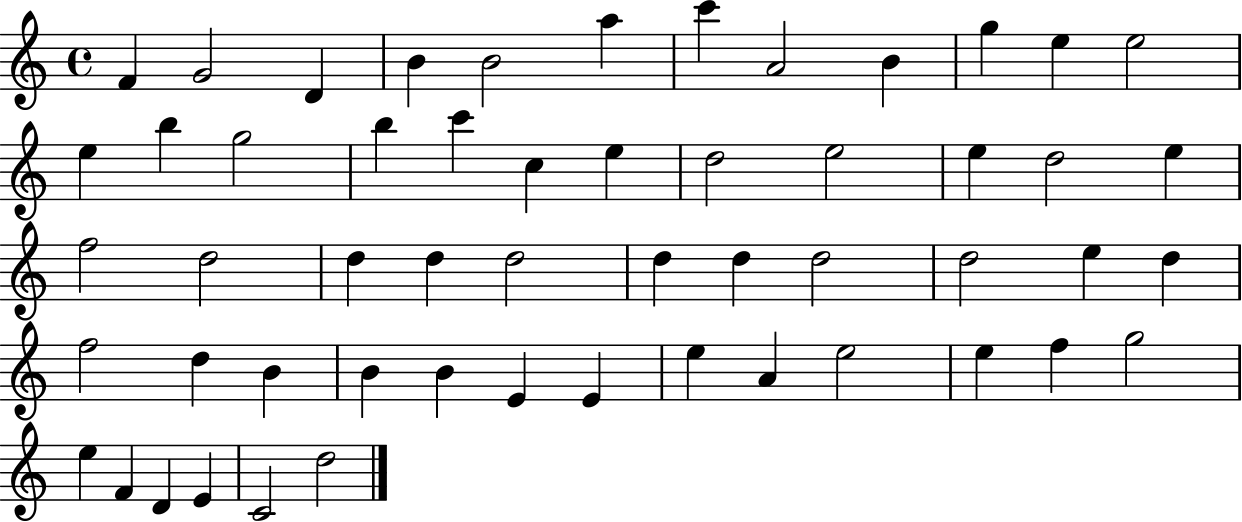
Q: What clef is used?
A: treble